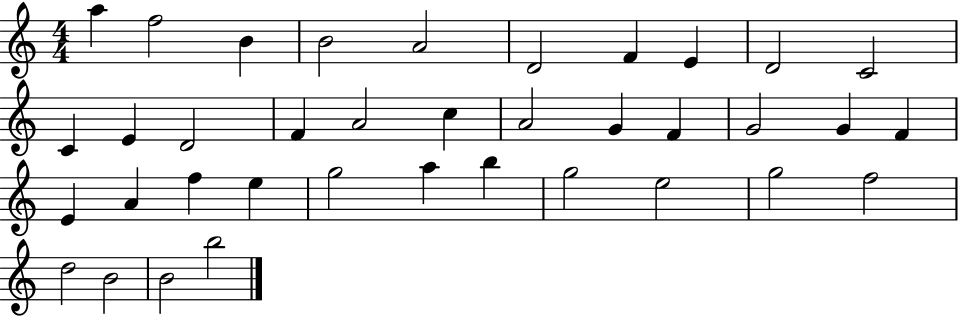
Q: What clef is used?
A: treble